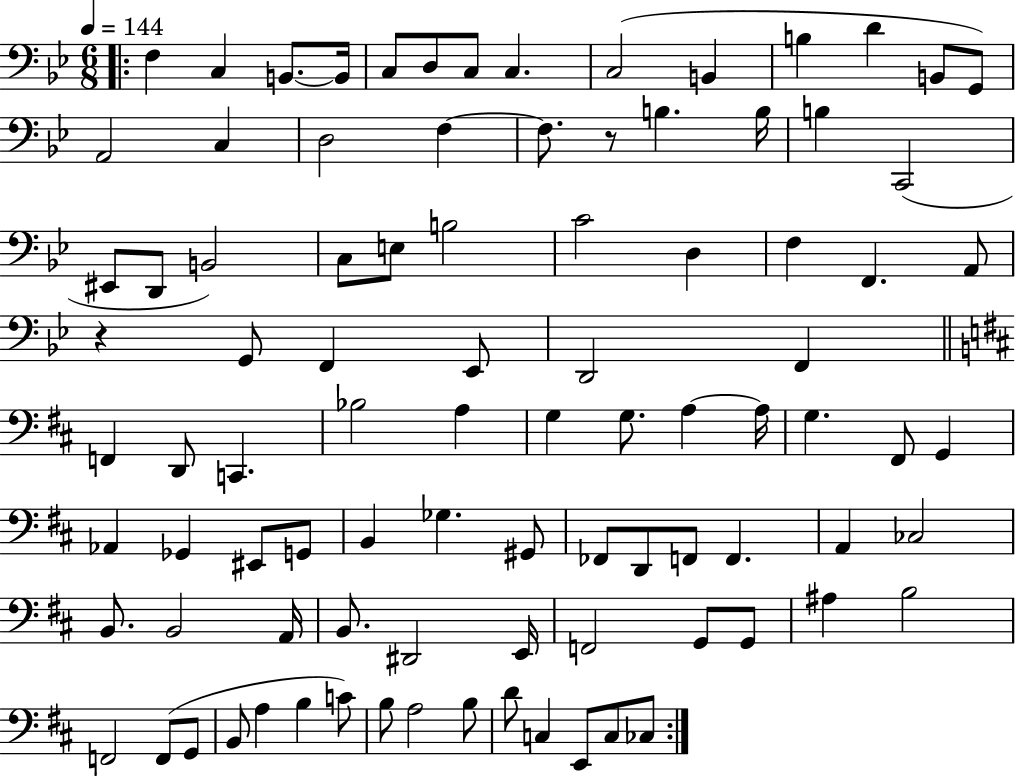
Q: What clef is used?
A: bass